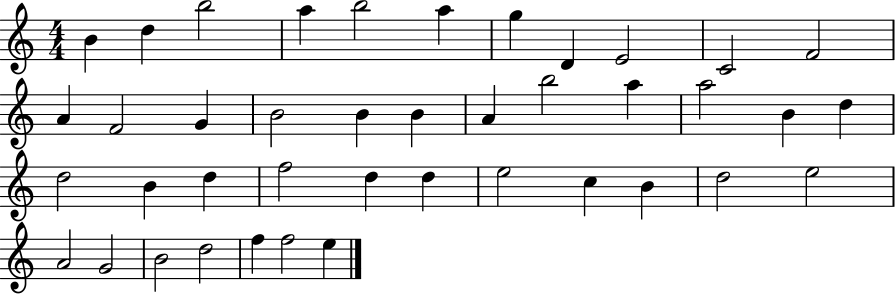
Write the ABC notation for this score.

X:1
T:
M:4/4
L:1/8
K:C
B2 d2 b4 | a2 b4 a2 | g2 D2 E4 | C4 F4 |
A2 F4 G2 | B4 B2 B2 | A2 b4 a2 | a4 B2 d2 |
d4 B2 d2 | f4 d2 d2 | e4 c2 B2 | d4 e4 |
A4 G4 | B4 d4 | f2 f4 e2 |]